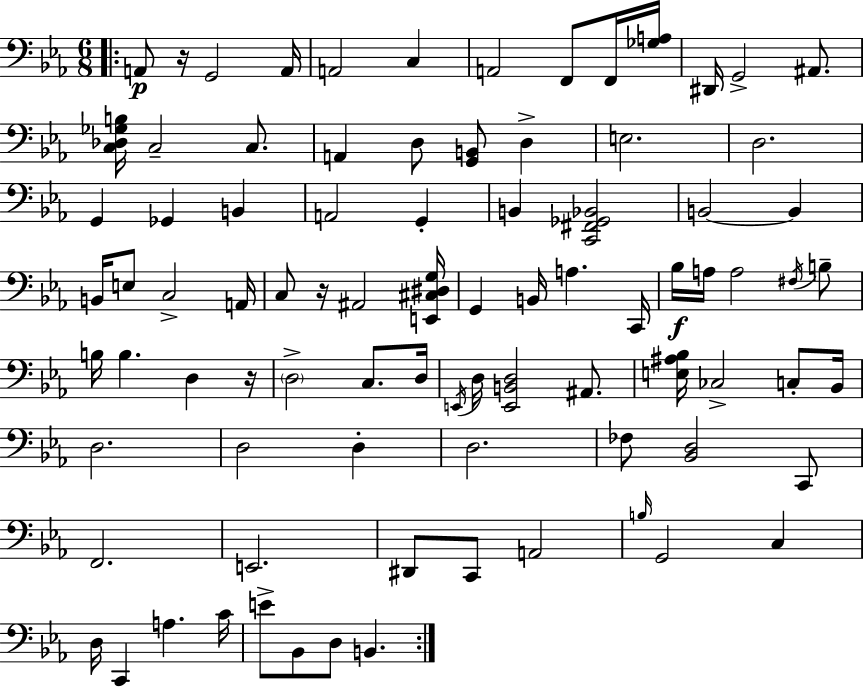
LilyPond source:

{
  \clef bass
  \numericTimeSignature
  \time 6/8
  \key c \minor
  \repeat volta 2 { \bar ".|:" a,8\p r16 g,2 a,16 | a,2 c4 | a,2 f,8 f,16 <ges a>16 | dis,16 g,2-> ais,8. | \break <c des ges b>16 c2-- c8. | a,4 d8 <g, b,>8 d4-> | e2. | d2. | \break g,4 ges,4 b,4 | a,2 g,4-. | b,4 <c, fis, ges, bes,>2 | b,2~ b,4 | \break b,16 e8 c2-> a,16 | c8 r16 ais,2 <e, cis dis g>16 | g,4 b,16 a4. c,16 | bes16\f a16 a2 \acciaccatura { fis16 } b8-- | \break b16 b4. d4 r16 | \parenthesize d2-> c8. d16 | \acciaccatura { e,16 } d16 <e, b, d>2 ais,8. | <e ais bes>16 ces2-> c8-. bes,16 | \break d2. | d2 d4-. | d2. | fes8 <bes, d>2 c,8 | \break f,2. | e,2. | dis,8 c,8 a,2 | \grace { b16 } g,2 c4 | \break d16 c,4 a4. c'16 | e'8-> bes,8 d8 b,4. | }
}